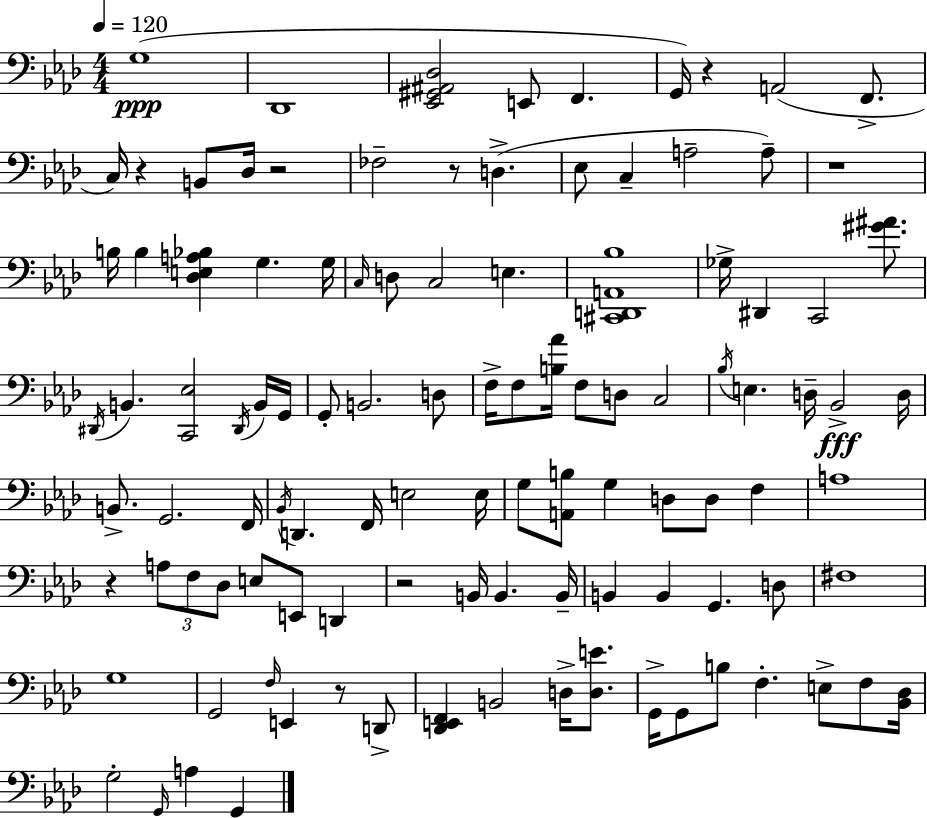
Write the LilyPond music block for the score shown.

{
  \clef bass
  \numericTimeSignature
  \time 4/4
  \key f \minor
  \tempo 4 = 120
  g1(\ppp | des,1 | <ees, gis, ais, des>2 e,8 f,4. | g,16) r4 a,2( f,8.-> | \break c16) r4 b,8 des16 r2 | fes2-- r8 d4.->( | ees8 c4-- a2-- a8--) | r1 | \break b16 b4 <des e a bes>4 g4. g16 | \grace { c16 } d8 c2 e4. | <cis, d, a, bes>1 | ges16-> dis,4 c,2 <gis' ais'>8. | \break \acciaccatura { dis,16 } b,4. <c, ees>2 \acciaccatura { dis,16 } b,16 g,16 | g,8-. b,2. d8 | f16-> f8 <b aes'>16 f8 d8 c2 | \acciaccatura { bes16 } e4. d16-- bes,2->\fff d16 | \break b,8.-> g,2. f,16 | \acciaccatura { bes,16 } d,4. f,16 e2 e16 | g8 <a, b>8 g4 d8 d8 f4 | a1 | \break r4 \tuplet 3/2 { a8 f8 des8 } e8 e,8 d,4 | r2 b,16 b,4. b,16-- | b,4 b,4 g,4. d8 | fis1 | \break g1 | g,2 \grace { f16 } e,4 r8 d,8-> | <des, e, f,>4 b,2 d16-> <d e'>8. | g,16-> g,8 b8 f4.-. e8-> f8 <bes, des>16 | \break g2-. \grace { g,16 } a4 g,4 | \bar "|."
}